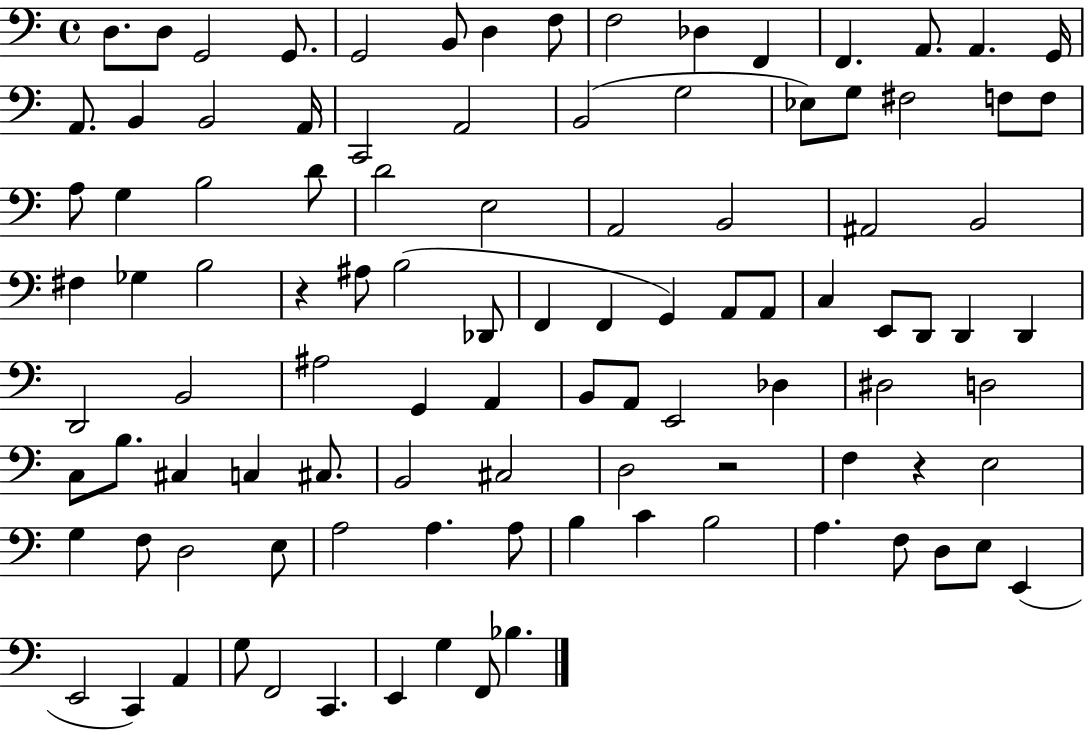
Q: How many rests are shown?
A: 3